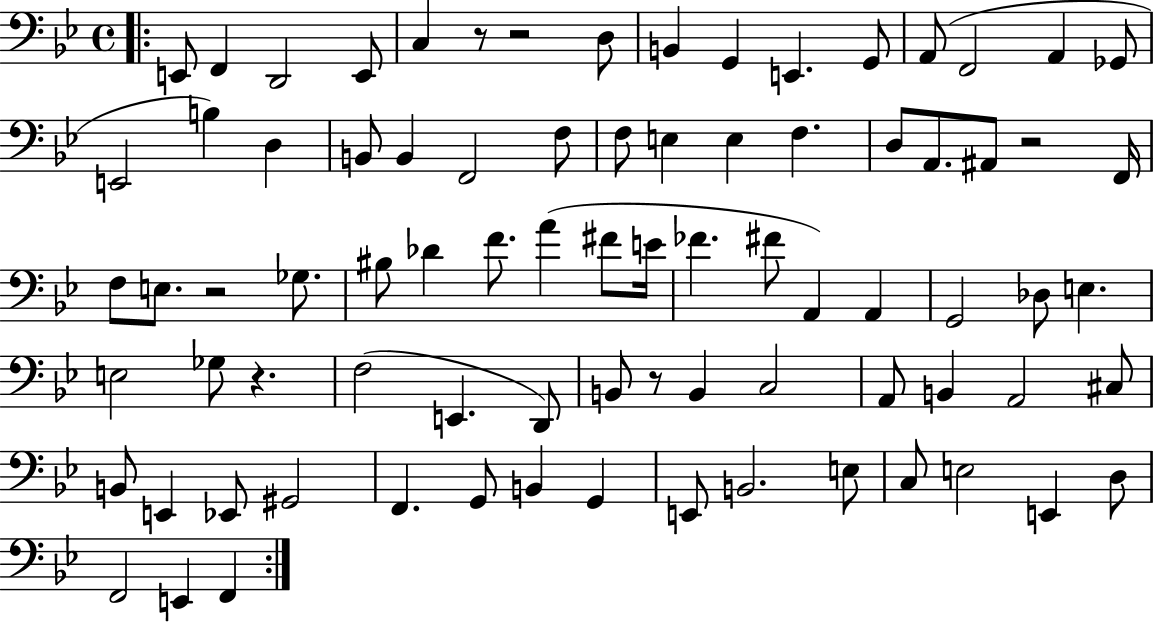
X:1
T:
M:C
L:1/8
K:Bb clef=bass
|: =E,, F,,2 D,,4 =E,, | C,2 z z4 D, | =B,,2 G,,2 =E,,3 G,, | (A,, F,,4 A,,2 _G,, |
=E,,4 =B,2) D,2 | =B,, =B,,2 F,,4 F, | F, =E,2 =E,2 F,3 | D, A,,3/2 ^A,, z4 F,,/2 |
F, =E,3/2 z4 _G,3/2 | ^B, _D2 F3/2 (A2 ^F =E/2 | _F3 ^F A,,2) A,,2 | G,,4 _D, =E,3 |
=E,4 _G, z3 | (F,4 =E,,3 D,,) | =B,, z =B,,2 C,4 | A,, =B,,2 A,,4 ^C, |
=B,, =E,,2 _E,, ^G,,4 | F,,3 G,, =B,,2 G,,2 | =E,, =B,,6 =E, | C, =E,4 =E,,2 D, |
F,,4 =E,,2 F,,2 :|